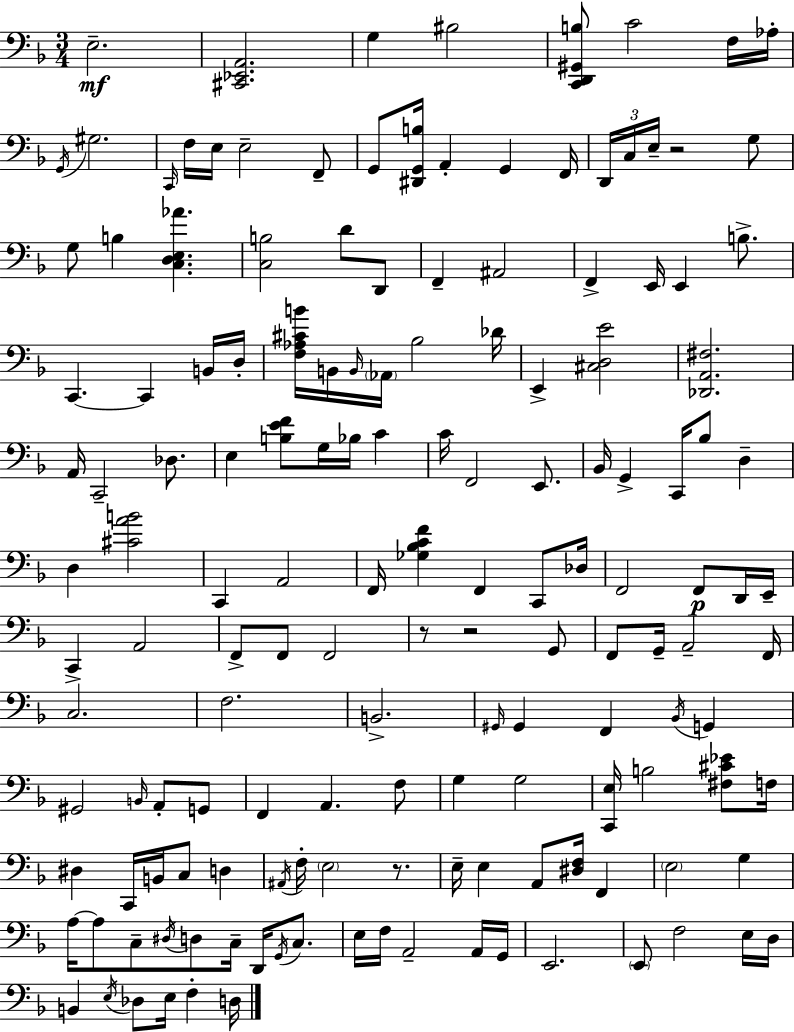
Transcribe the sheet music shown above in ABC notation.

X:1
T:
M:3/4
L:1/8
K:F clef=bass
!mf!!tenuto!E,6 | [^C,,_E,,A,,]6 | G,2 ^B,4 | [C,,D,,^G,,=B,] C4 F,/2 ._A,/2 |
{/G,,/2} ^G,6 | {C,,/2} F,/2 E,/2 !tenuto!E,4 !tenuto!F,, | G,, [^D,,G,,=B,]/2 .A,,2 G,,2 F,,/2 | (3D,,/2 C,/2 !tenuto!E,/2 z4 G, |
G, =B,2 [C,D,E,_A]3 | [C,=B,]4 D D,, | !tenuto!F,,2 ^A,,4 | !accent!F,,2 E,,/2 E,,2 !accent!=B,3/2 |
C,,3- C,,2 =B,,/2 .D,/2 | [F,_A,^C=B]/2 =B,,/2 {=B,,/2} _A,,/2 _B,4 _D/2 | !accent!E,,2 [^C,D,E]4 | [_D,,A,,^F,]6 |
A,,/2 !tenuto!C,,4 _D,3/2 | E,2 [=B,EF] G,/2 _B,/2 C2 | C/2 F,,4 E,,3/2 | B,,/2 !accent!G,,2 C,,/2 B, !tenuto!D,2 |
D,2 [^CA=B]4 | C,,2 A,,4 | F,,/2 [_G,B,CF]2 F,,2 C,, _D,/2 | F,,4 !p!F,, D,,/2 !tenuto!E,,/2 |
!accent!C,,2 A,,4 | !accent!F,, F,, F,,4 | z z4 G,, | F,, !tenuto!G,,/2 !tenuto!A,,4 F,,/2 |
C,6 | F,6 | !accent!=B,,6 | {^G,,/2} ^G,,2 F,,2 {/B,,/2} =G,,2 |
^G,,4 {=B,,/2} .A,, =G,, | F,,2 A,,3 F, | G,2 G,4 | [C,,E,]/2 =B,4 [^F,^C_E] =F,/2 |
^D,2 C,,/2 =B,,/2 C, =D,2 | {/^A,,/2} .F,/2 E,4 z3/2 | !tenuto!E,/2 E,2 A,, [^D,F,]/2 F,,2 | E,4 G,2 |
A,/2- A, !tenuto!C, {/^D,/2} =D, !tenuto!C,/2 =D,,/2 {/G,,/2} C,3/2 | E,/2 F,/2 !tenuto!A,,4 A,,/2 G,,/2 | E,,6 | E,, F,4 E,/2 D,/2 |
=B,,2 {/E,/2} _D, E,/2 .F,2 =D,/2 |]